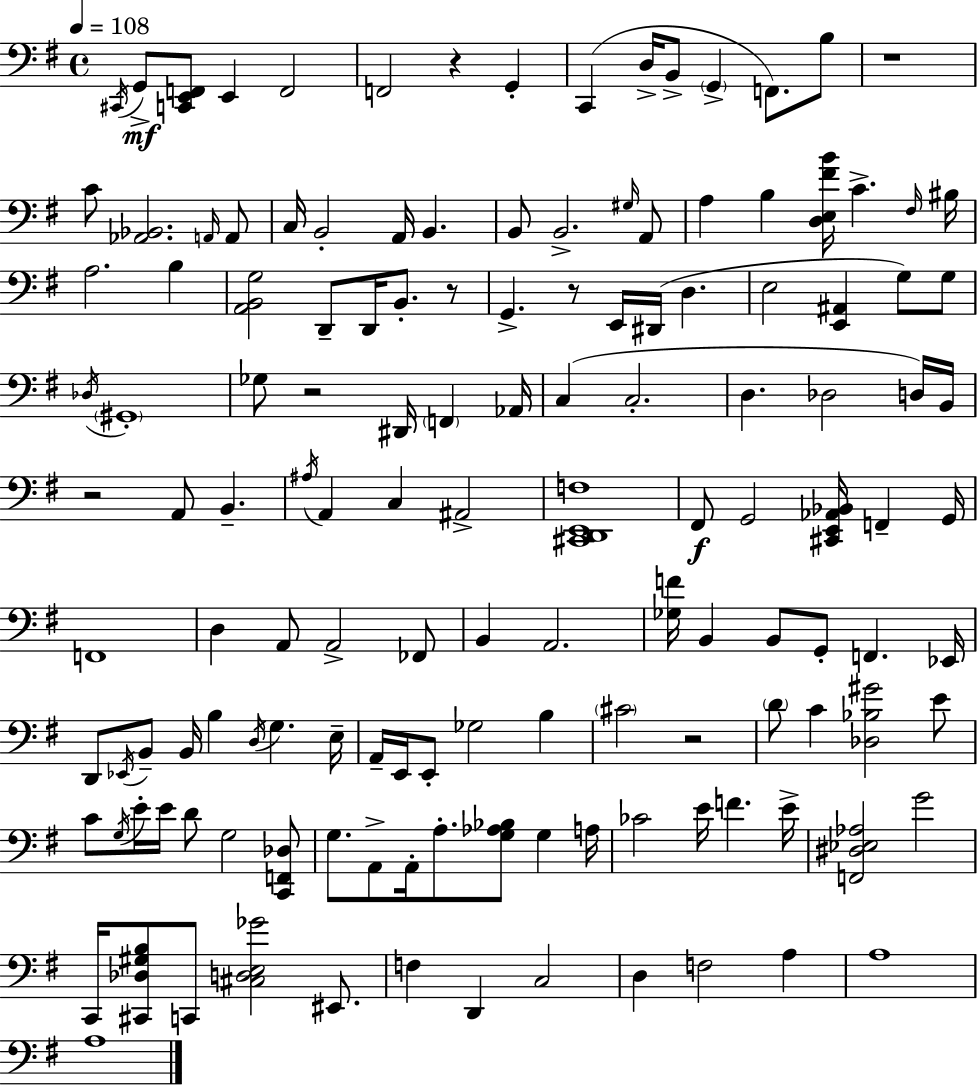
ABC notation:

X:1
T:
M:C
L:1/8
Q:1/4=108
K:G clef=bass
{/^C,,/2} !mf!!accent!G,, [=C,,E,,=F,,] E,,2 =F,,4 | =F,,4 z2 .G,,2 | (C,,2 !accent!D,/2 !accent!B,, !accent!G,,2 =F,,3/2) B, | z8 |
C [_A,,_B,,]6 {=A,,/2} =A,, | C,/2 .B,,4 A,,/2 B,,3 | B,, !accent!B,,6 {^G,/2} A,, | A,2 B,2 [D,E,FB]/2 !accent!C3 {F,/2} ^B,/2 |
A,6 B,2 | [A,,B,,G,]4 !tenuto!D,, D,,/2 .B,,3/2 z | !accent!G,,3 z E,,/2 (^D,,/2 =D,3 | E,4 [E,,^A,,]2 G,) G, |
{/_D,/2} .^G,,8 | _G, z4 ^D,,/2 =F,,2 _A,,/2 | (C,2 .C,6 | D,3 _D,4 =D,/2) B,,/2 |
z4 A,, !tenuto!B,,3 | {/^A,/2} =A,,2 C,2 !accent!^A,,4 | [^C,,D,,E,,=F,]8 | !f!F,, G,,4 [^C,,E,,_A,,_B,,]/2 !tenuto!=F,,2 G,,/2 |
=F,,8 | D,2 A,, !accent!A,,4 _F,, | B,,2 A,,6 | [_G,=F]/2 B,,2 B,, .=G,, =F,,3 _E,,/2 |
D,, {/_E,,/2} !tenuto!B,, B,,/2 B,2 {/D,/2} G,3 !tenuto!=E,/2 | !tenuto!A,,/2 E,,/2 .E,, _G,4 B,2 | ^C4 z4 | D C2 [_D,_B,^G]4 E |
C {/G,/2} .E/2 E/2 D G,4 [C,,=F,,_D,] | G,3/2 !accent!A,, .A,,/2 .A,3/2 [G,_A,_B,] G,2 =A,/2 | _C4 E/2 =F3 !accent!E/2 | [=F,,^D,_E,_A,]4 G4 |
C,,/2 [^C,,_D,^G,B,] =C,, [^C,=D,E,_G]4 ^E,,3/2 | =F,2 D,,2 C,4 | D,2 =F,4 A,2 | A,8 |
A,8 |]